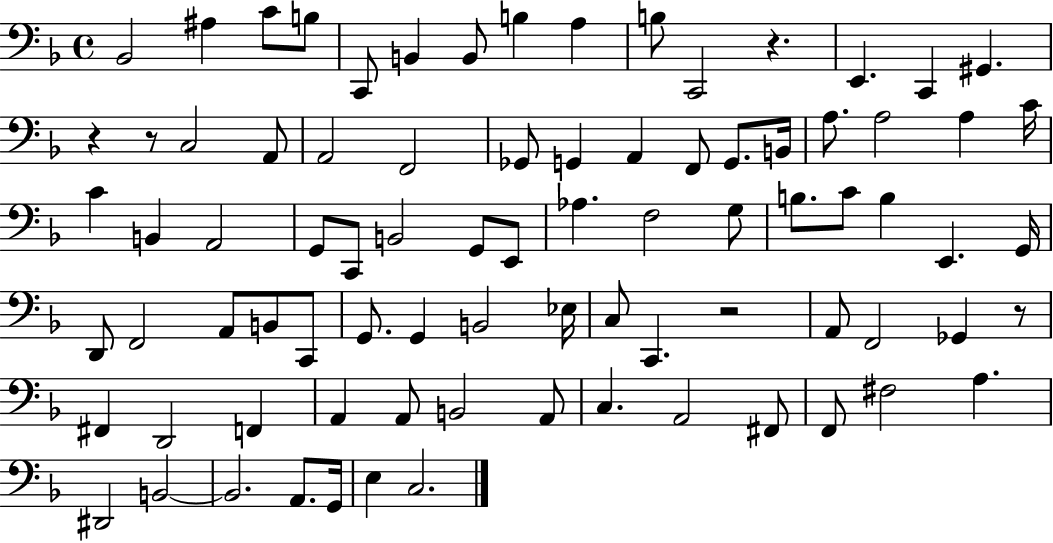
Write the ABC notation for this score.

X:1
T:
M:C
L:1/8
K:F clef=bass
B,,4 ^A,2 C =B, | C,, =B,,2 =B,, =B,2 A,2 | =B, C,,4 z3 | E,,3 C,,2 ^G,,3 |
z2 z C,4 A,, | A,,4 F,,4 | _G,, =G,,2 A,,2 F,, =G,,3/2 =B,,/2 | A,3/2 A,4 A,2 C/2 |
C2 =B,,2 A,,4 | G,, C,, =B,,4 G,, E,, | _A,3 F,4 G, | =B,3/2 C =B,2 E,,3 G,,/2 |
D,, F,,4 A,, =B,, C,, | G,,3/2 G,,2 =B,,4 _E,/2 | C, C,,3 z4 | A,, F,,4 _G,,2 z |
^F,,2 D,,4 =F,,2 | A,,2 A,, =B,,4 A,, | C,3 A,,4 ^F,, | F,, ^F,4 A,3 |
^D,,4 =B,,4- | =B,,6 A,,3/2 G,,/2 | E,2 C,6 |]